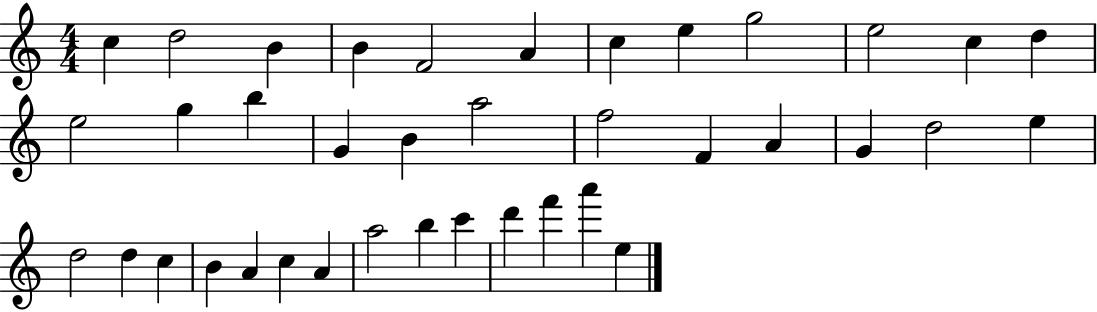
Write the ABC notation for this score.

X:1
T:
M:4/4
L:1/8
K:C
c2 d4 B2 | B2 F4 A2 | c2 e2 g4 | e4 c2 d2 |
e4 g2 b2 | G2 B2 a4 | f4 F2 A2 | G2 d4 e2 |
d4 d2 c2 | B2 A2 c2 A2 | a4 b2 c'2 | d'2 f'2 a'2 e2 |]